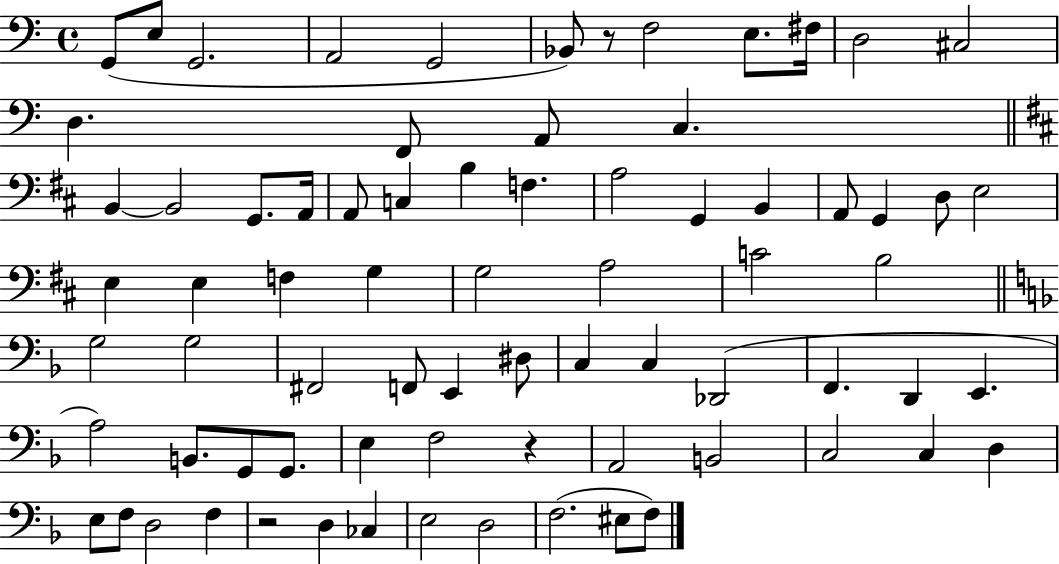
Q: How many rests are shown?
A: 3